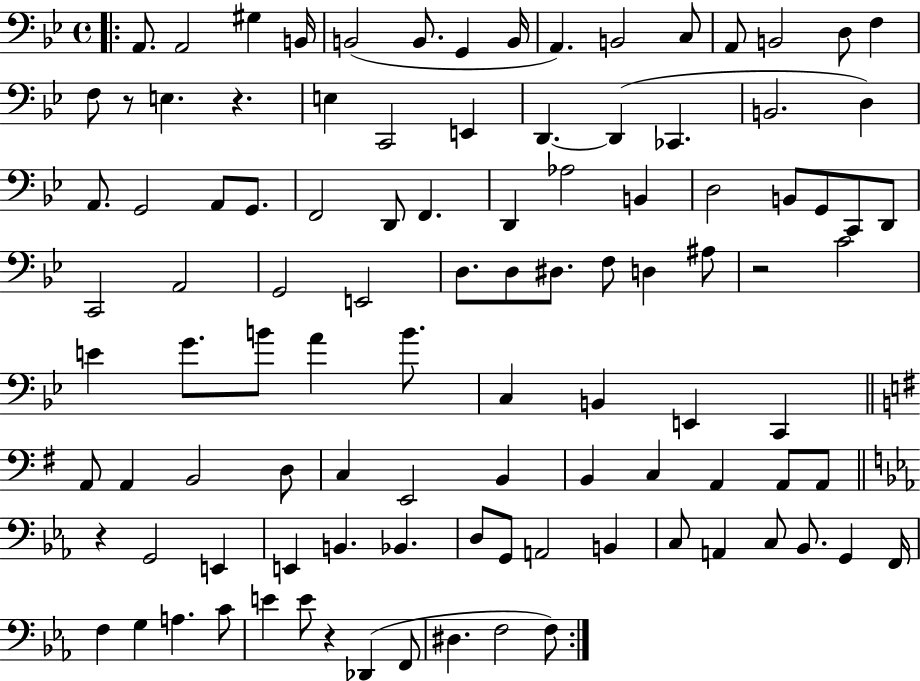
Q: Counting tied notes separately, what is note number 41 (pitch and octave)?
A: C2